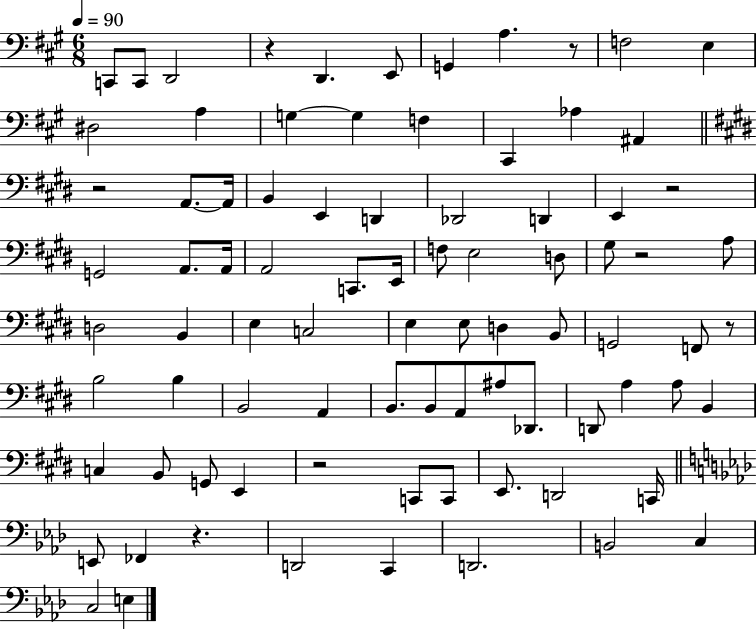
X:1
T:
M:6/8
L:1/8
Q:1/4=90
K:A clef=bass
=C,, =C,, D,,4 | z2 D,,3 E,, | =G,,2 A,3 z | =F,4 E,2 |
^D,4 A,2 | =G,2- =G,2 =F,2 | C,,2 _A,2 ^A,,2 ||
K:E clef=bass
z4 A,,3/2- A,,/2 | B,,2 E,,2 =D,,2 | _D,,4 =D,,2 | E,,2 z4 |
=G,,4 A,,3/2 A,,/2 | A,,4 =C,,3/2 E,,/2 | =F, E,4 =D, | G, z4 A, |
=D,4 B,,2 | E,2 =C,4 | E,2 E, =D,2 B,, | =G,,4 =F,, z |
B,4 B,2 | B,,4 A,,2 | B,,3/2 B,, A,, ^A, _D,,3/2 | =D,, A,2 A, B,,2 |
=C,2 B,, =G,, E,,2 | z4 =C,, =C,, | E,,3/2 =D,,4 =C,,/2 ||
K:Fm clef=bass
=E,, _F,,2 z3 | =D,,4 C,,2 | =D,,6 | =B,,4 C,2 |
C,4 =E,2 |]